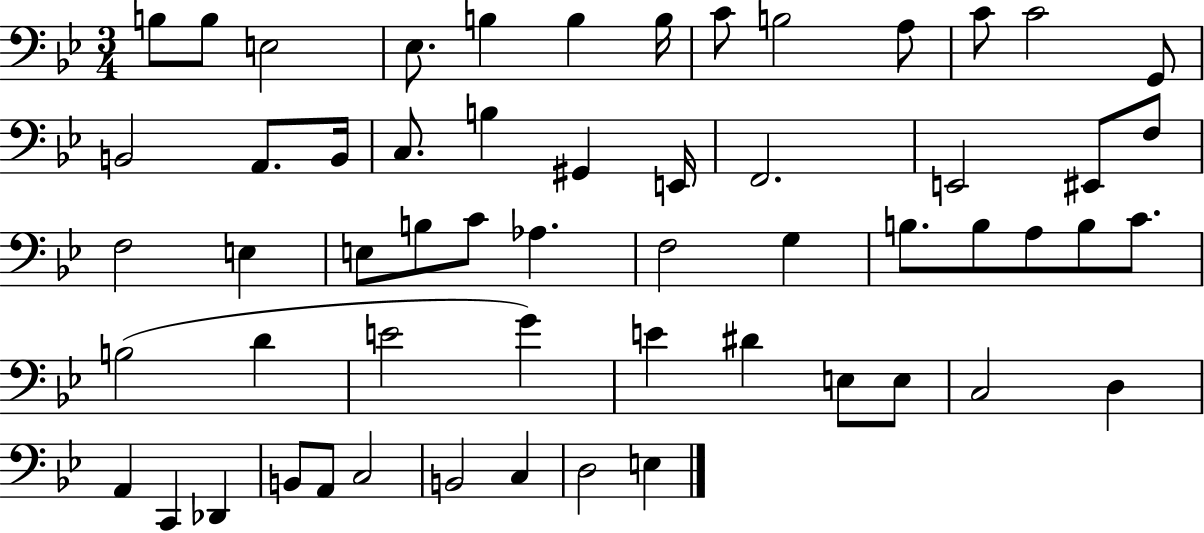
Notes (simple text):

B3/e B3/e E3/h Eb3/e. B3/q B3/q B3/s C4/e B3/h A3/e C4/e C4/h G2/e B2/h A2/e. B2/s C3/e. B3/q G#2/q E2/s F2/h. E2/h E#2/e F3/e F3/h E3/q E3/e B3/e C4/e Ab3/q. F3/h G3/q B3/e. B3/e A3/e B3/e C4/e. B3/h D4/q E4/h G4/q E4/q D#4/q E3/e E3/e C3/h D3/q A2/q C2/q Db2/q B2/e A2/e C3/h B2/h C3/q D3/h E3/q